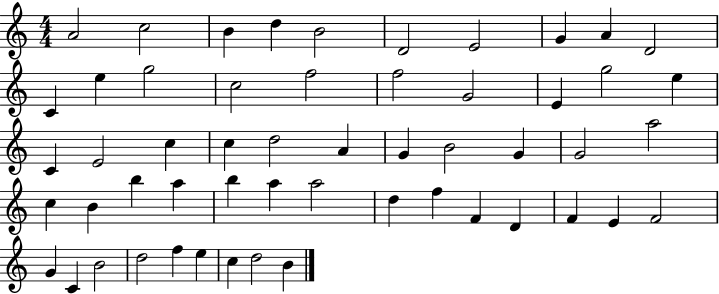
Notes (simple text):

A4/h C5/h B4/q D5/q B4/h D4/h E4/h G4/q A4/q D4/h C4/q E5/q G5/h C5/h F5/h F5/h G4/h E4/q G5/h E5/q C4/q E4/h C5/q C5/q D5/h A4/q G4/q B4/h G4/q G4/h A5/h C5/q B4/q B5/q A5/q B5/q A5/q A5/h D5/q F5/q F4/q D4/q F4/q E4/q F4/h G4/q C4/q B4/h D5/h F5/q E5/q C5/q D5/h B4/q